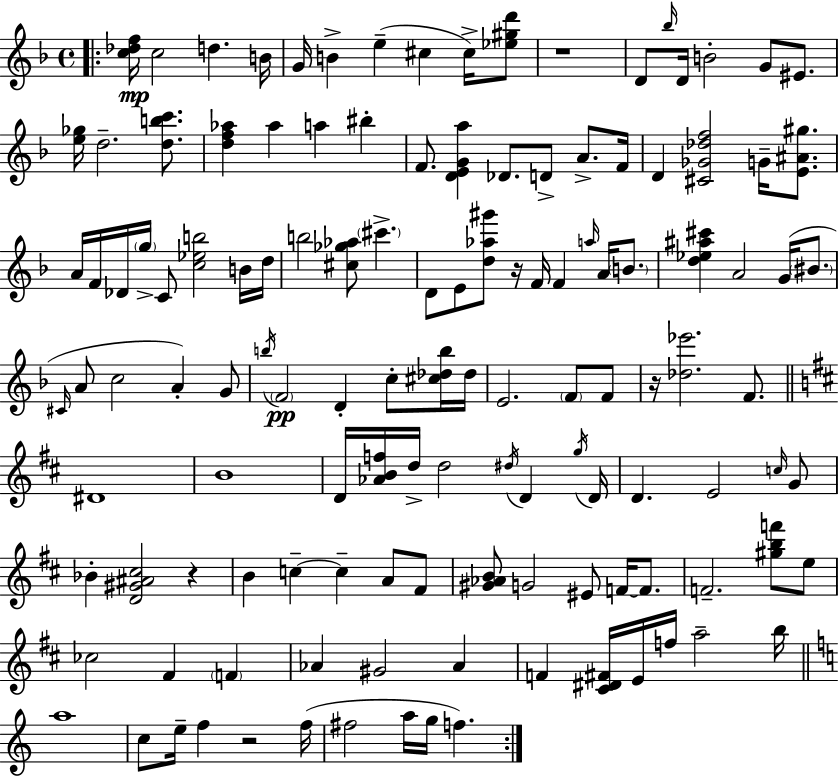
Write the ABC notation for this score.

X:1
T:
M:C
L:1/8
K:F
|: !mp![c_df]/2 c4 =d3 =B/2 | G/2 !accent!=B2 (!tenuto!e2 ^c2 !accent!^c/2) [_e^gd'] | z8 | D {b/2} D/2 .=B4 G ^E3/2 |
[e_g]/2 !tenuto!d6 [d=bc']3/2 | [df_a]2 _a2 =a2 .^b2 | F3/2 [DEGa]2 _D3/2 !accent!=D !accent!A3/2 F/2 | D2 [^C_G_df]4 !tenuto!=G/2 [E^A^g]3/2 |
A/2 F/2 _D/2 !accent!g/2 C [c_e=b]4 =B/2 =d/2 | =b4 [^c_g_a] !accent!^c'3 | D E [d_a^g'] z/2 F/2 F2 {=a/2} =A/2 =B3/2 | [d_e^a^c']2 =A4 (G/2 ^B3/2 |
{^C/2} A =c4 .A2) G | {/=b/2} !pp!F4 .D2 .c [^c_d=b]/2 _d/2 | E6 F F | z/2 [_d_e']6 F3/2 ||
K:D
^D8 | B8 | D/2 [_AB=f]/2 !accent!d/2 d4 {/^d/2} =D2 {/g/2} =D/2 | D3 E4 {=c/2} G |
._B2 [D^G^Ac]4 z2 | B2 !tenuto!=c2- !tenuto!=c2 A F | [^G_AB] =G4 ^E =F/2- =F3/2 | !tenuto!=F6 [^gb=f'] e |
_c4 F2 =F2 | _A2 ^G4 _A2 | =F2 [C^D^F]/2 E/2 =f/2 !tenuto!a4 b/2 ||
K:C
a8 | c !tenuto!e/2 f2 z4 (f/2 | ^f4 a/2 g/2 =f3) :|